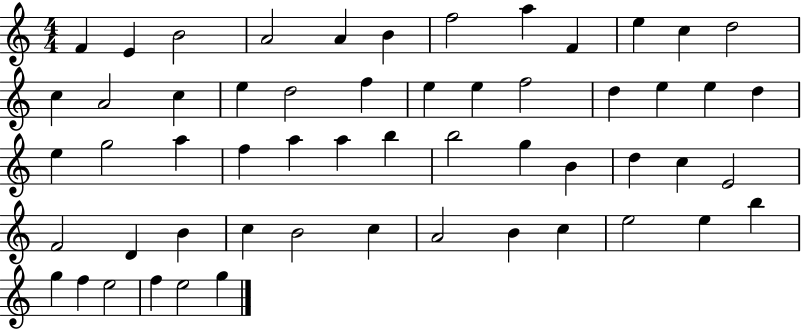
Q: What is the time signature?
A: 4/4